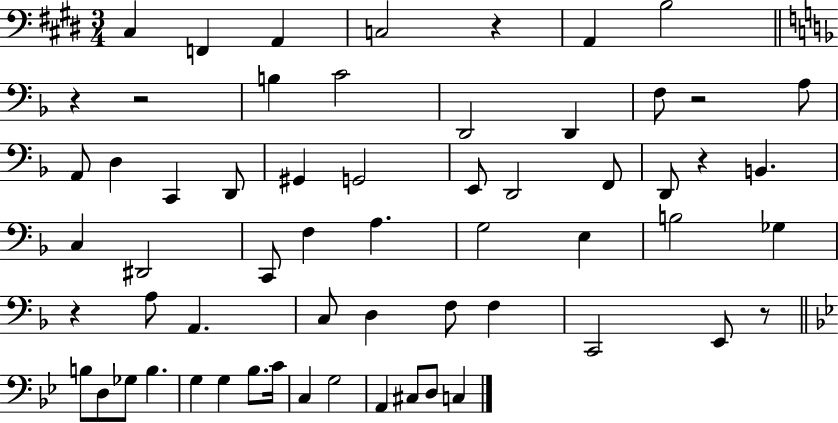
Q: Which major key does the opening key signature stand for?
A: E major